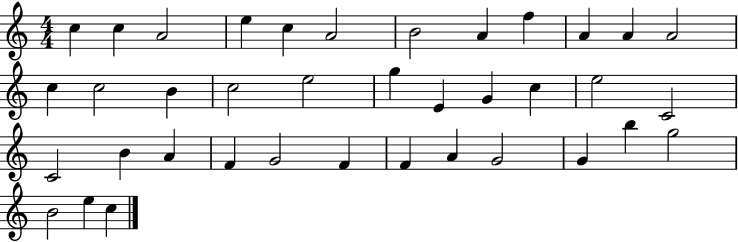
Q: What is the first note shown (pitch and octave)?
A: C5